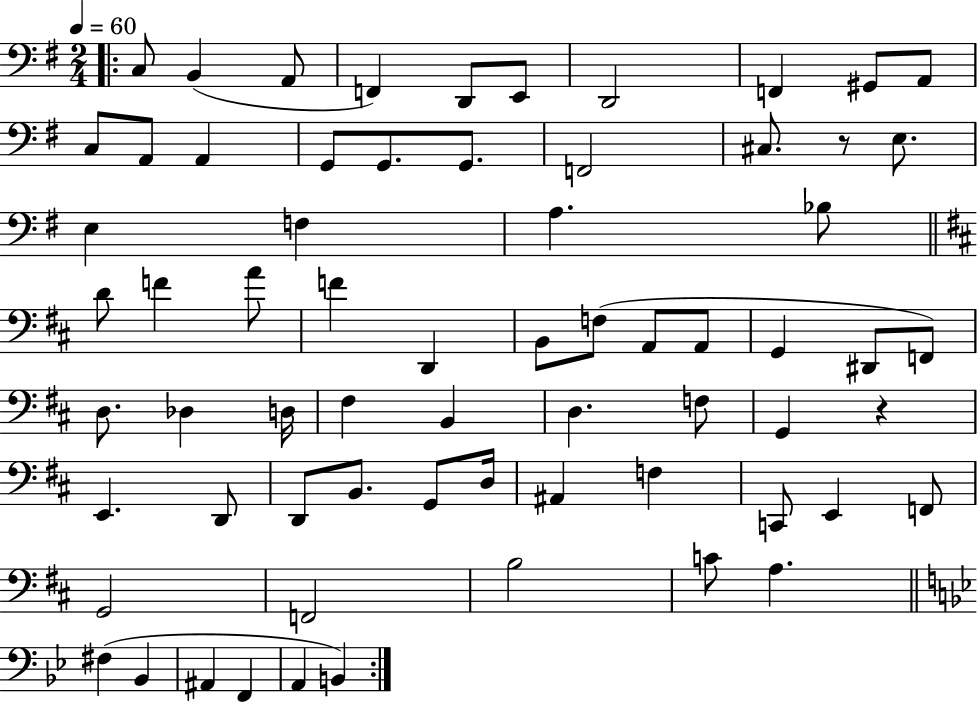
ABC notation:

X:1
T:
M:2/4
L:1/8
Q:1/4=60
K:G clef=bass
|: C, (B,,2 A,, | =F,,2) D,, E,, | D,,4 | =F,,2 ^G,, A,, |
C, A,, A,,2 | G,, G,,3/2 G,,3/2 | =F,,4 | ^C,3/2 z E,3/2 |
E,2 =F,2 | A,3 _B, ||
K:Bm clef=bass
D =F2 A | =F2 D,,2 | B,, (=F, A,, A,, | G,,2 ^D,, =F,,) |
D,3/2 _D,2 =D,/2 | F,2 B,,2 | D,3 =F, | G,,2 z2 |
E,,3 D,, | D,, B,,3/2 G,, D,/2 | ^A,,2 =F,2 | =C,, E,,2 =F,, |
G,,4 | =F,,4 | B,4 | =C A,3 ||
K:Bb clef=bass
(^F,2 B,,2 | ^A,,2 F,,2 | A,,2 =B,,2) :|